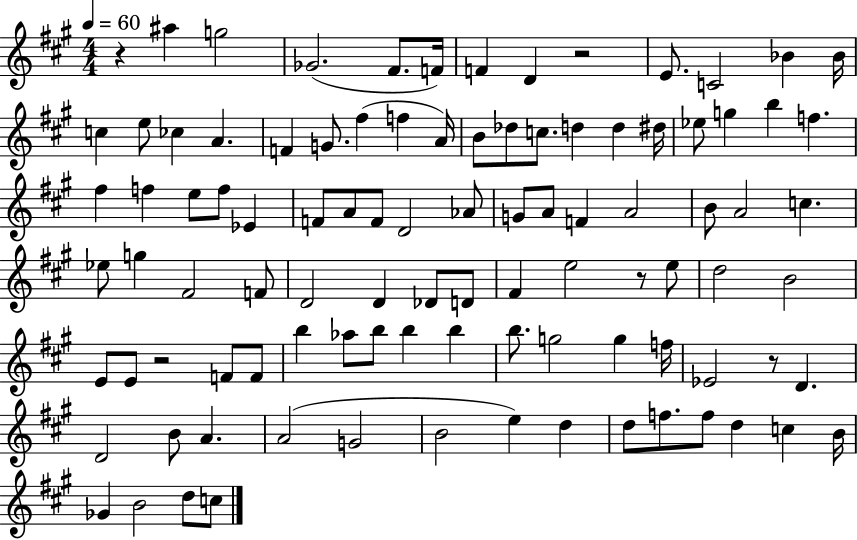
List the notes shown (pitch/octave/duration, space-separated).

R/q A#5/q G5/h Gb4/h. F#4/e. F4/s F4/q D4/q R/h E4/e. C4/h Bb4/q Bb4/s C5/q E5/e Cb5/q A4/q. F4/q G4/e. F#5/q F5/q A4/s B4/e Db5/e C5/e. D5/q D5/q D#5/s Eb5/e G5/q B5/q F5/q. F#5/q F5/q E5/e F5/e Eb4/q F4/e A4/e F4/e D4/h Ab4/e G4/e A4/e F4/q A4/h B4/e A4/h C5/q. Eb5/e G5/q F#4/h F4/e D4/h D4/q Db4/e D4/e F#4/q E5/h R/e E5/e D5/h B4/h E4/e E4/e R/h F4/e F4/e B5/q Ab5/e B5/e B5/q B5/q B5/e. G5/h G5/q F5/s Eb4/h R/e D4/q. D4/h B4/e A4/q. A4/h G4/h B4/h E5/q D5/q D5/e F5/e. F5/e D5/q C5/q B4/s Gb4/q B4/h D5/e C5/e